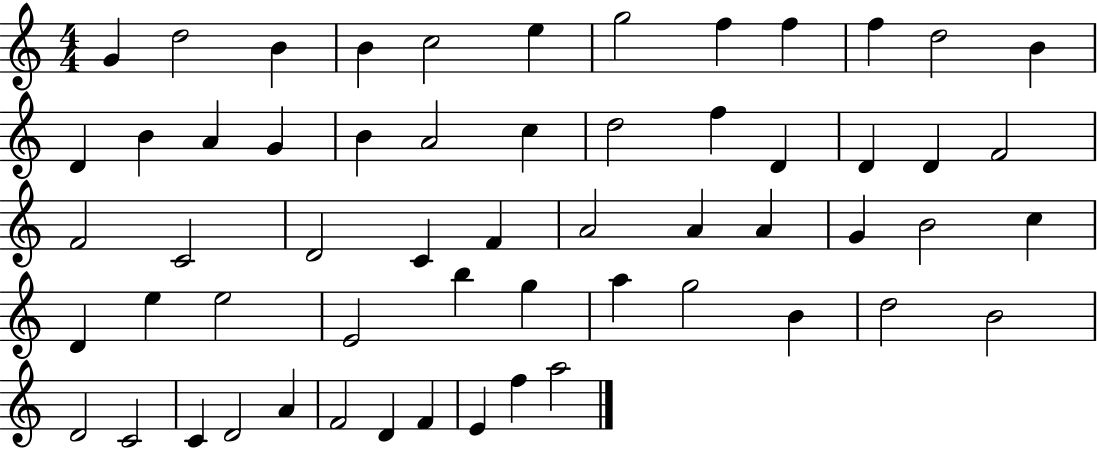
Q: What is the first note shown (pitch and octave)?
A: G4